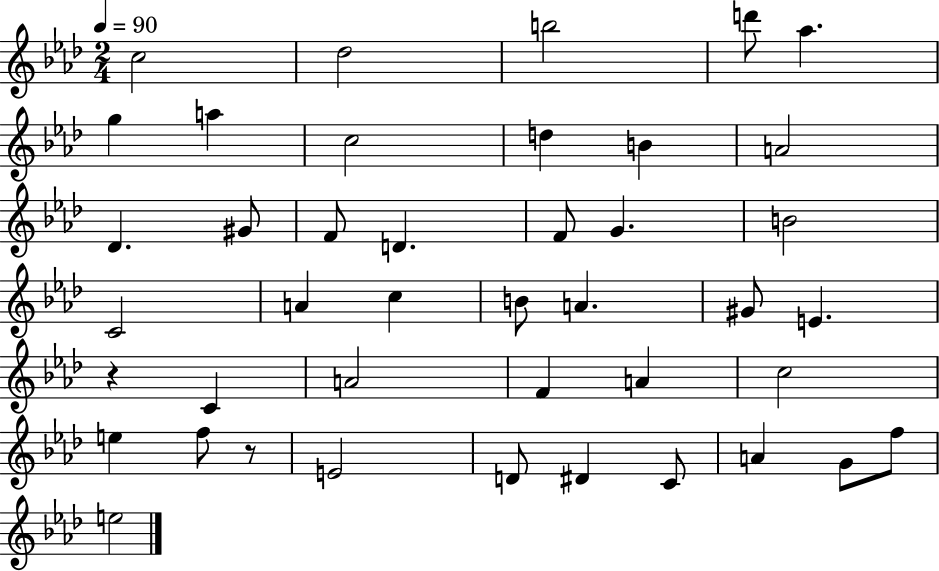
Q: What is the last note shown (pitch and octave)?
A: E5